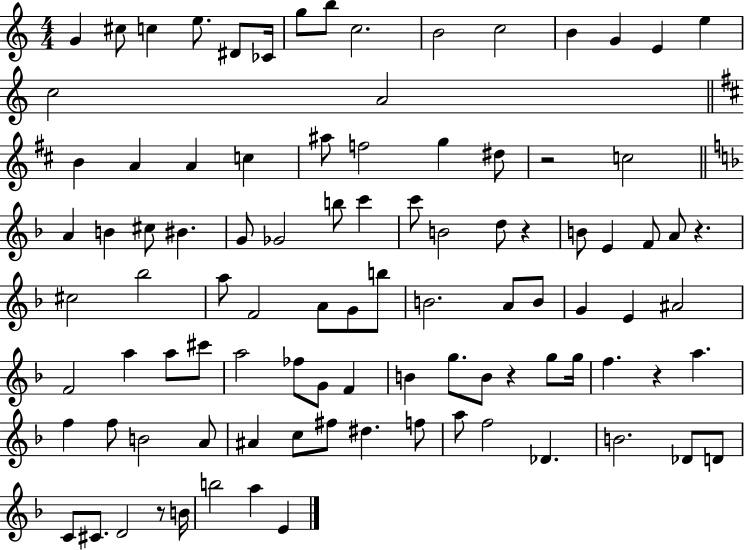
{
  \clef treble
  \numericTimeSignature
  \time 4/4
  \key c \major
  g'4 cis''8 c''4 e''8. dis'8 ces'16 | g''8 b''8 c''2. | b'2 c''2 | b'4 g'4 e'4 e''4 | \break c''2 a'2 | \bar "||" \break \key d \major b'4 a'4 a'4 c''4 | ais''8 f''2 g''4 dis''8 | r2 c''2 | \bar "||" \break \key f \major a'4 b'4 cis''8 bis'4. | g'8 ges'2 b''8 c'''4 | c'''8 b'2 d''8 r4 | b'8 e'4 f'8 a'8 r4. | \break cis''2 bes''2 | a''8 f'2 a'8 g'8 b''8 | b'2. a'8 b'8 | g'4 e'4 ais'2 | \break f'2 a''4 a''8 cis'''8 | a''2 fes''8 g'8 f'4 | b'4 g''8. b'8 r4 g''8 g''16 | f''4. r4 a''4. | \break f''4 f''8 b'2 a'8 | ais'4 c''8 fis''8 dis''4. f''8 | a''8 f''2 des'4. | b'2. des'8 d'8 | \break c'8 cis'8. d'2 r8 b'16 | b''2 a''4 e'4 | \bar "|."
}